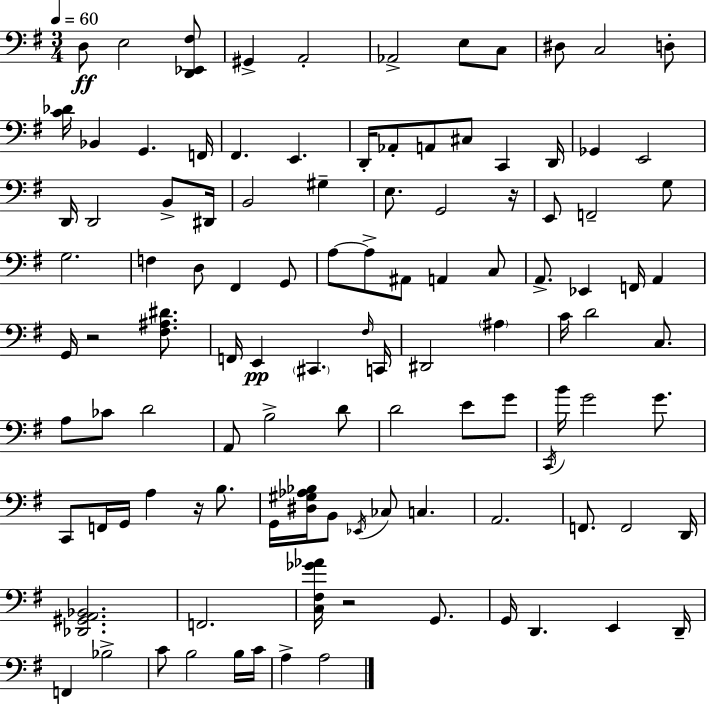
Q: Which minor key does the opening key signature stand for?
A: E minor